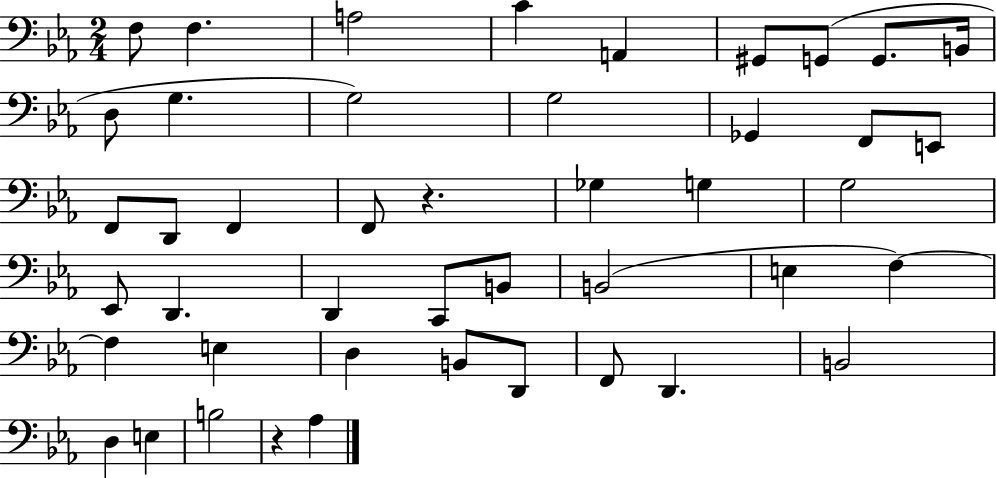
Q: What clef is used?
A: bass